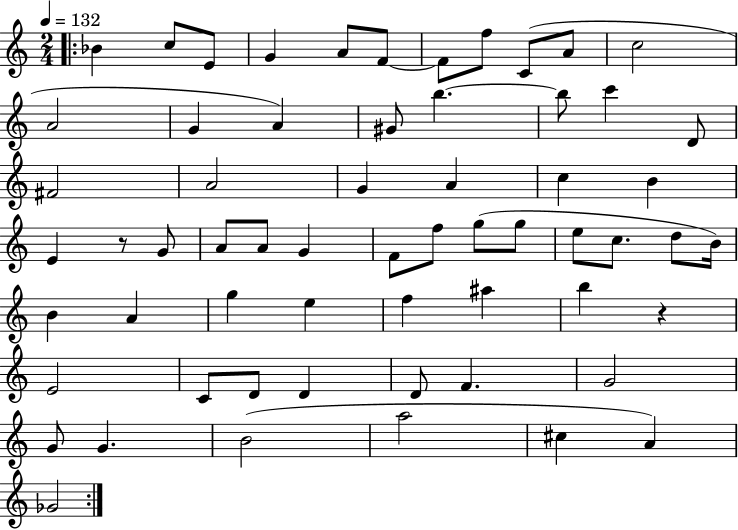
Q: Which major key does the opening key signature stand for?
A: C major